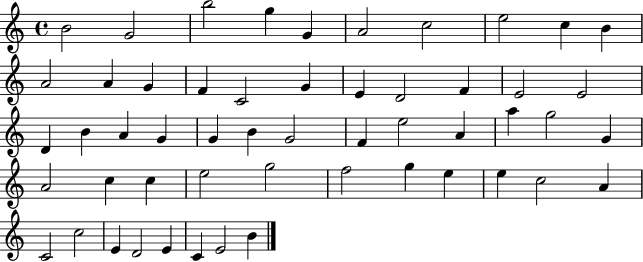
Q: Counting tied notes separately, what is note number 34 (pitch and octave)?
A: G4